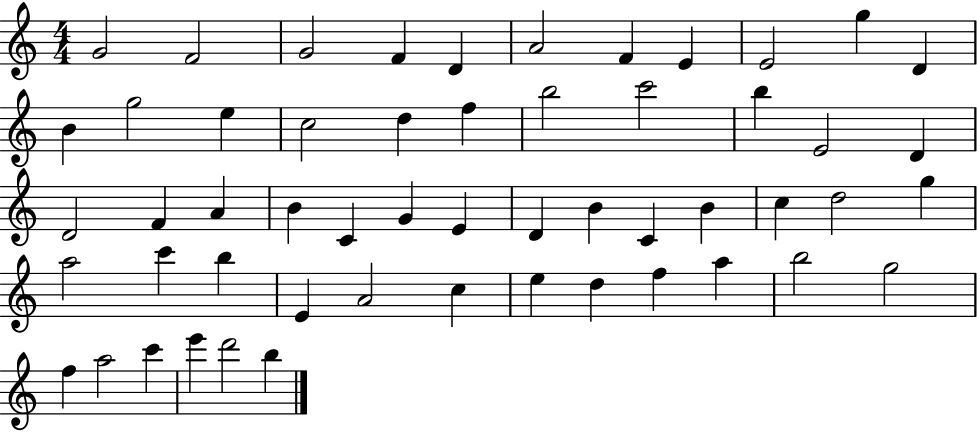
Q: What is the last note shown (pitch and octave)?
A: B5